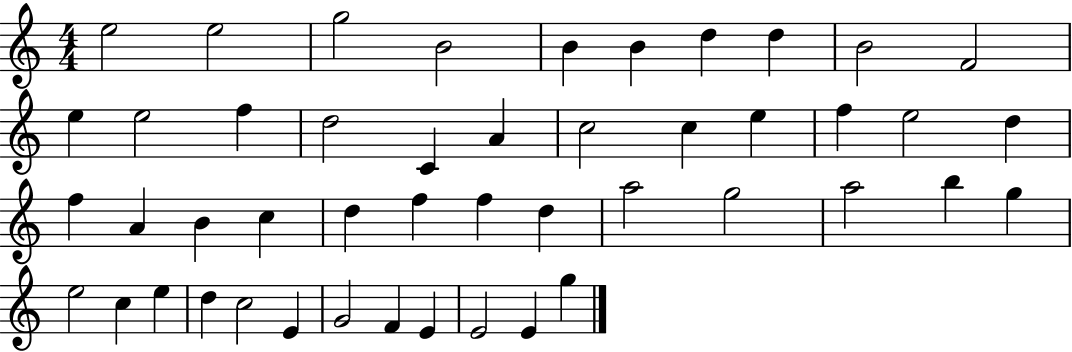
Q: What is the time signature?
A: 4/4